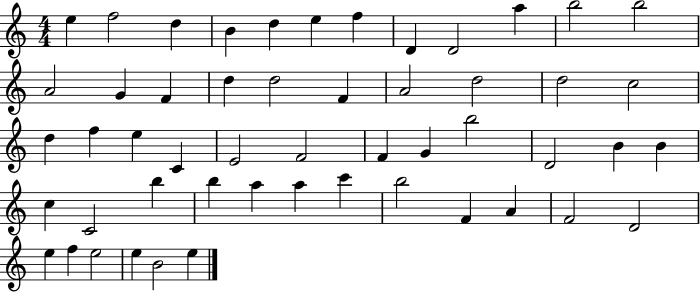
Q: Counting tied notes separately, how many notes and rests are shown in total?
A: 52